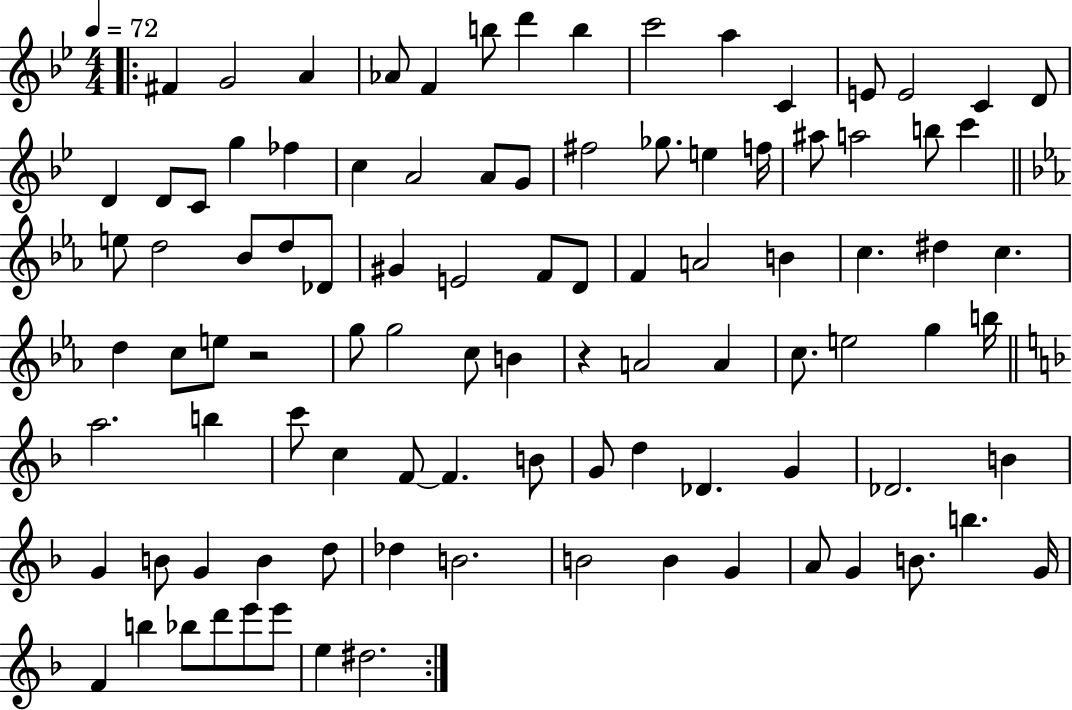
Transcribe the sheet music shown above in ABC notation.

X:1
T:
M:4/4
L:1/8
Q:1/4=72
K:Bb
|: ^F2 G4 A2 | _A F2 =b d'2 =b2 | c'4 a2 C2 | =E =E4 C2 D |
D2 D C g2 _f2 | c2 A4 A G | ^f4 _g3/2 =e2 =f/2 | ^a =a4 =b c'2 ||
K:Eb
=e d4 B d _D | ^G2 =E4 F D | F2 =A4 =B2 | c3 ^d2 c3 |
d2 c =e z4 | g g4 c =B2 | z2 =A4 =A2 | c3/2 =e4 g2 =b/2 ||
K:F
a6 =b2 | c' c2 F- F3 =B | G d2 _D3 G2 | _D6 =B2 |
G2 =B G2 =B2 d | _d2 =B6 | =B4 =B2 G2 | A G2 =B3/2 =b3 G/2 |
F2 =b2 _b d' e' e' | e2 ^d6 :|